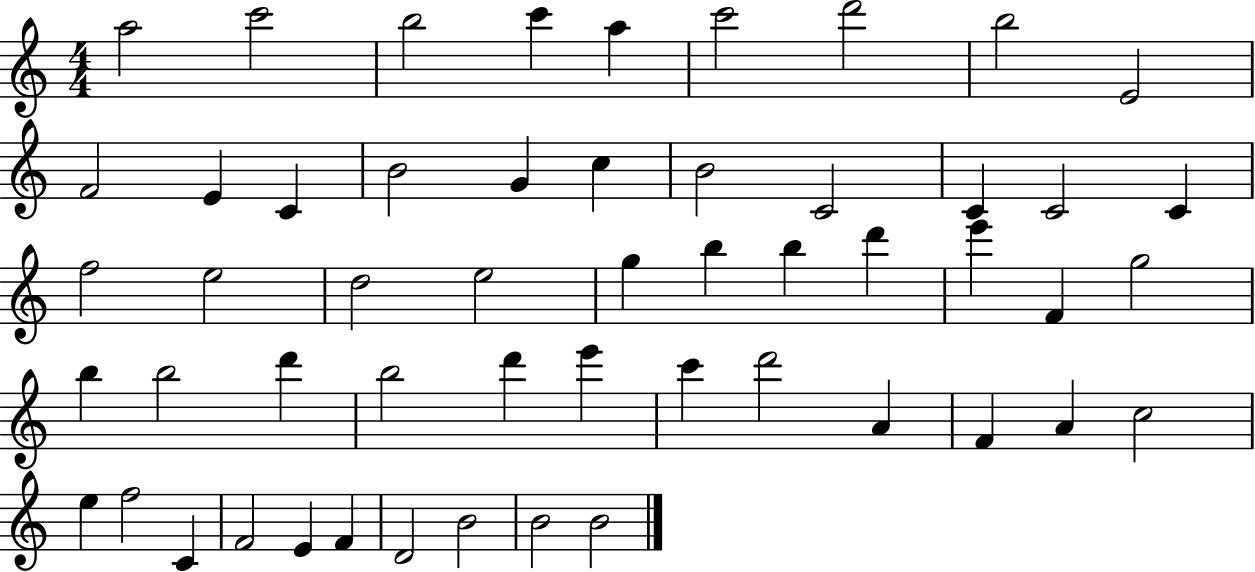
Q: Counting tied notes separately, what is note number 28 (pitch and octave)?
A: D6